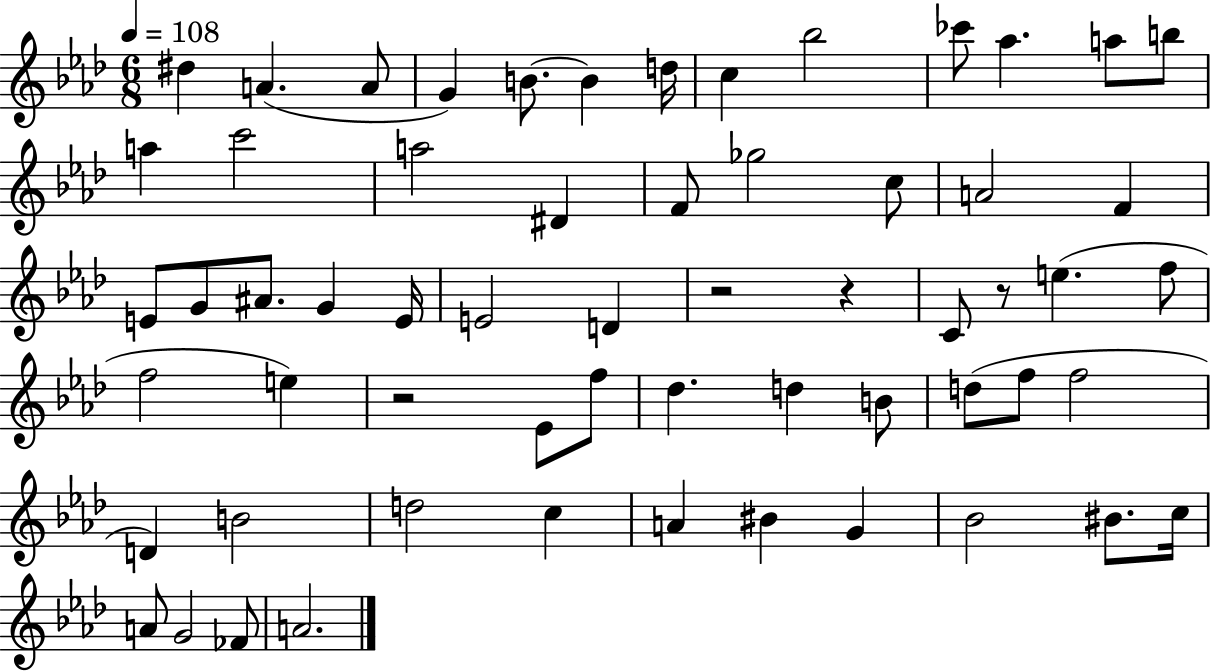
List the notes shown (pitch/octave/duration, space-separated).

D#5/q A4/q. A4/e G4/q B4/e. B4/q D5/s C5/q Bb5/h Cb6/e Ab5/q. A5/e B5/e A5/q C6/h A5/h D#4/q F4/e Gb5/h C5/e A4/h F4/q E4/e G4/e A#4/e. G4/q E4/s E4/h D4/q R/h R/q C4/e R/e E5/q. F5/e F5/h E5/q R/h Eb4/e F5/e Db5/q. D5/q B4/e D5/e F5/e F5/h D4/q B4/h D5/h C5/q A4/q B#4/q G4/q Bb4/h B#4/e. C5/s A4/e G4/h Fb4/e A4/h.